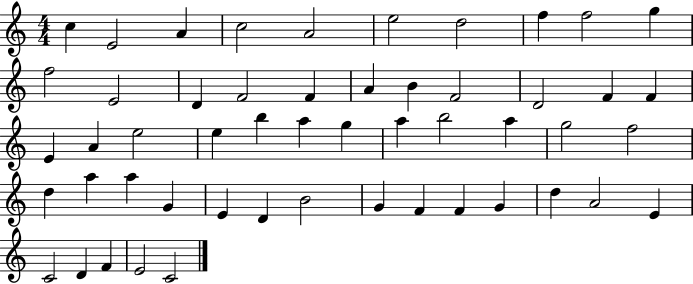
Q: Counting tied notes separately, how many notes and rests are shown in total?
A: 52